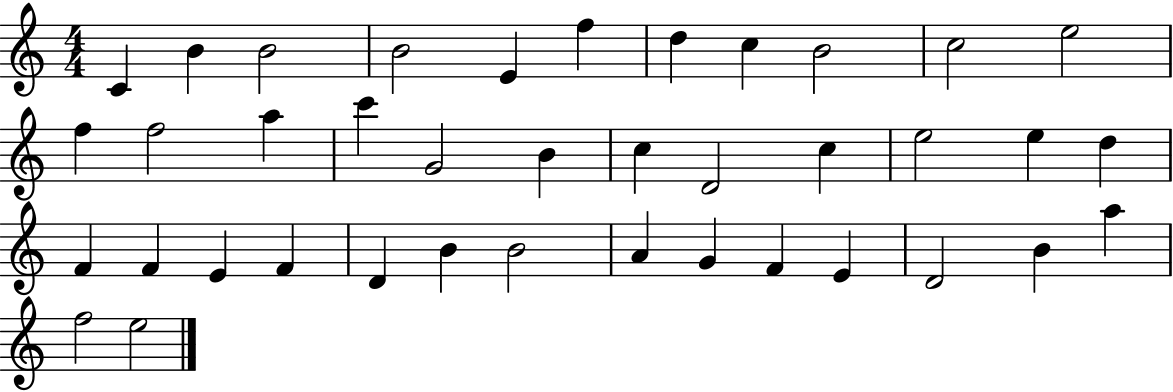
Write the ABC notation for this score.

X:1
T:
M:4/4
L:1/8
K:C
C2 B2 B4 | B4 E2 f2 | d2 c2 B4 | c4 e4 |
f2 f4 a2 | c'2 G4 B2 | c2 D4 c2 | e4 e2 d2 |
F2 F2 E2 F2 | D2 B2 B4 | A2 G2 F2 E2 | D4 B2 a2 |
f4 e4 |]